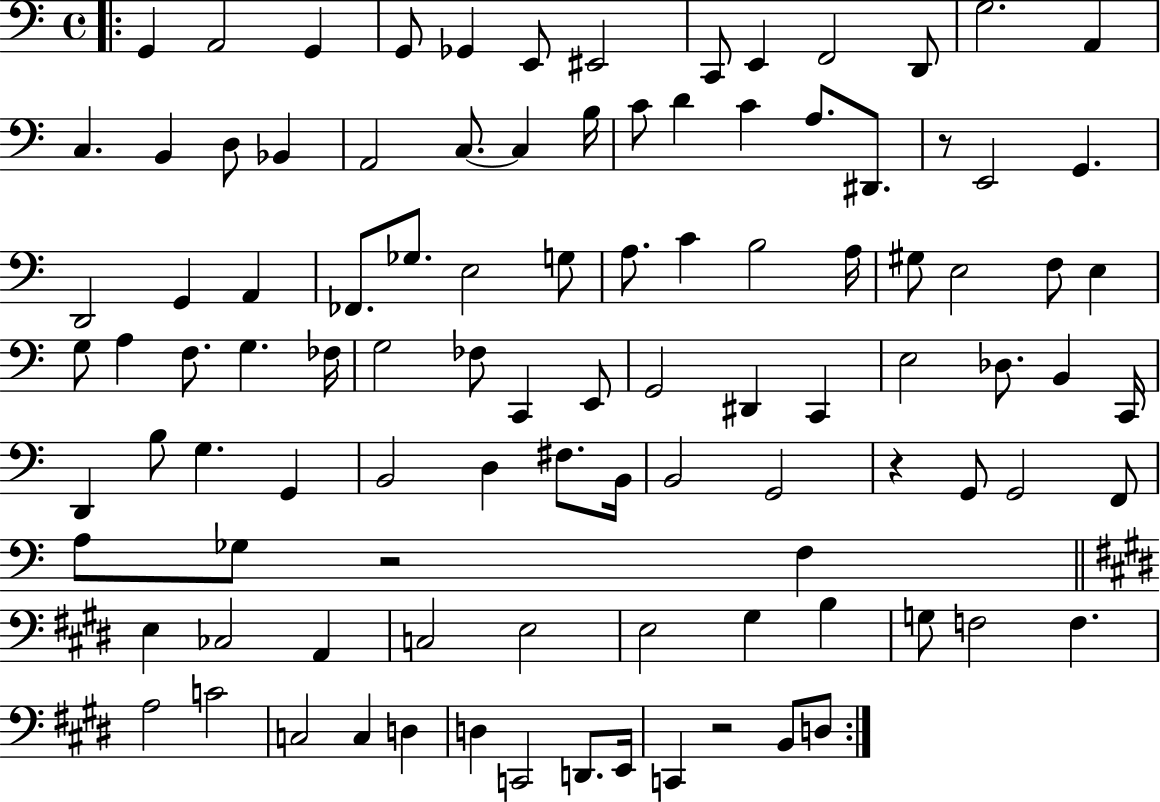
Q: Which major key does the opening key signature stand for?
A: C major